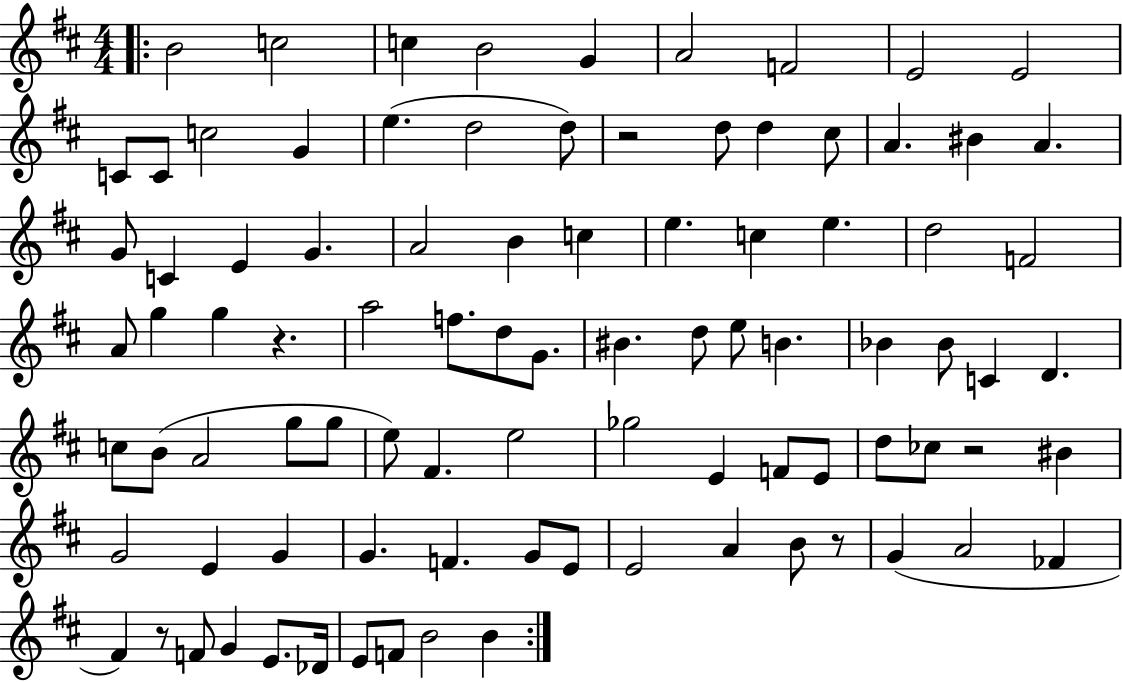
B4/h C5/h C5/q B4/h G4/q A4/h F4/h E4/h E4/h C4/e C4/e C5/h G4/q E5/q. D5/h D5/e R/h D5/e D5/q C#5/e A4/q. B#4/q A4/q. G4/e C4/q E4/q G4/q. A4/h B4/q C5/q E5/q. C5/q E5/q. D5/h F4/h A4/e G5/q G5/q R/q. A5/h F5/e. D5/e G4/e. B#4/q. D5/e E5/e B4/q. Bb4/q Bb4/e C4/q D4/q. C5/e B4/e A4/h G5/e G5/e E5/e F#4/q. E5/h Gb5/h E4/q F4/e E4/e D5/e Cb5/e R/h B#4/q G4/h E4/q G4/q G4/q. F4/q. G4/e E4/e E4/h A4/q B4/e R/e G4/q A4/h Fb4/q F#4/q R/e F4/e G4/q E4/e. Db4/s E4/e F4/e B4/h B4/q